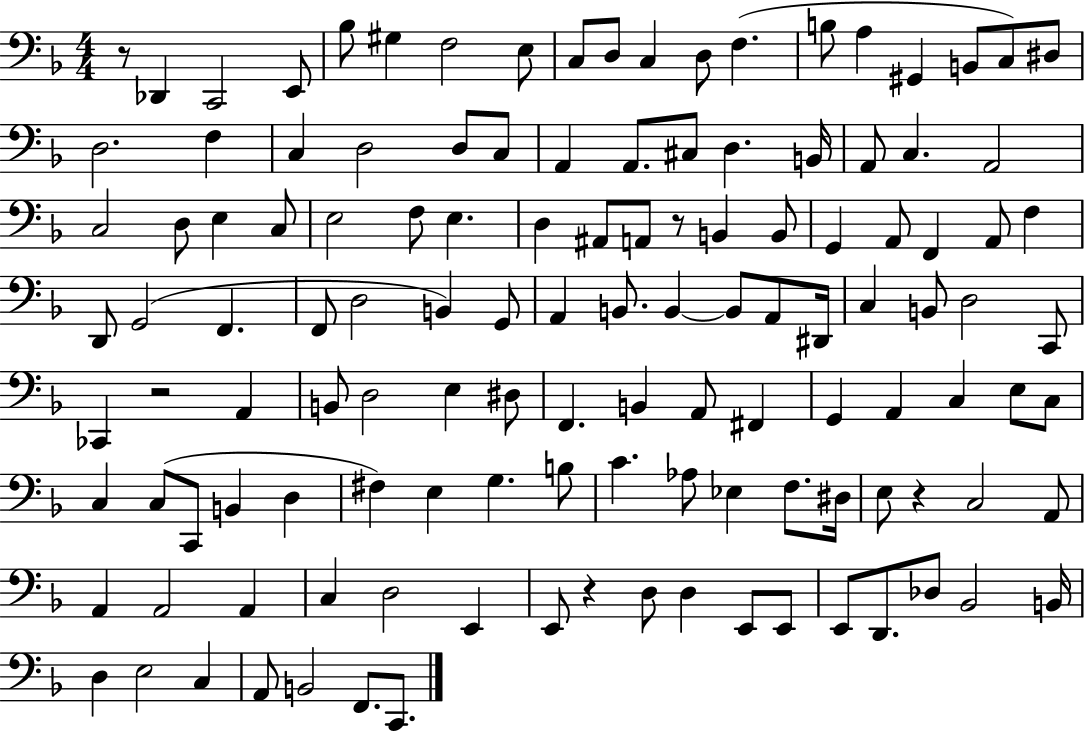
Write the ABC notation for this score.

X:1
T:
M:4/4
L:1/8
K:F clef=bass
z _D,,2 C,,4 E,, | B, ^G,2 F,4 E, | C, D, C,2 D, (F,3 | =B, A,2 ^G,,2 =B,, C,) ^D, |
D,6 F,2 | C,2 D,4 D, C, | A,,2 A,,3/2 ^C, D,3 =B,,/2 | A,, C,3 A,,4 |
C,4 D, E,2 C, | E,4 F, E,3 | D,2 ^A,, =A,, z =B,,2 =B,, | G,,2 A,, F,,2 A,, F,2 |
D,, (G,,4 F,,3 | F,, D,4 =B,,2) G,, | A,,2 =B,,3/2 =B,,2- =B,, A,, ^D,,/2 | C,2 =B,, D,4 C,, |
_C,,2 z4 A,,2 | =B,, D,4 E,2 ^D, | F,,3 =B,,2 A,, ^F,,2 | G,,2 A,,2 C,2 E, C, |
C,2 (C, C,, =B,,2 D,2 | ^F,2) E,2 G,3 =B, | C3 _A, _E,2 F,3/2 ^D,/2 | E, z2 C,4 A,, |
A,,2 A,,4 A,,2 | C,2 D,4 E,,2 | E,, z2 D, D,2 E,, E,, | E,, D,,3/2 _D, B,,4 =B,,/2 |
D,2 E,4 C,2 | A,, =B,,4 F,,3/2 C,,3/2 |]